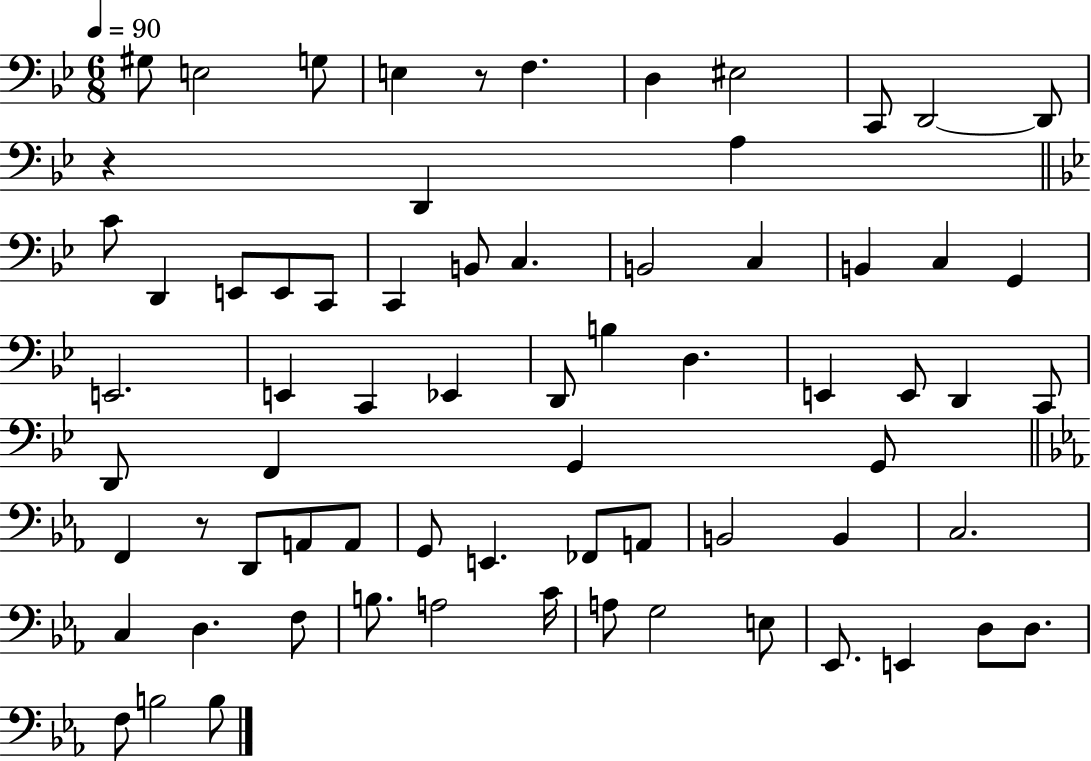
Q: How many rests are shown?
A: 3